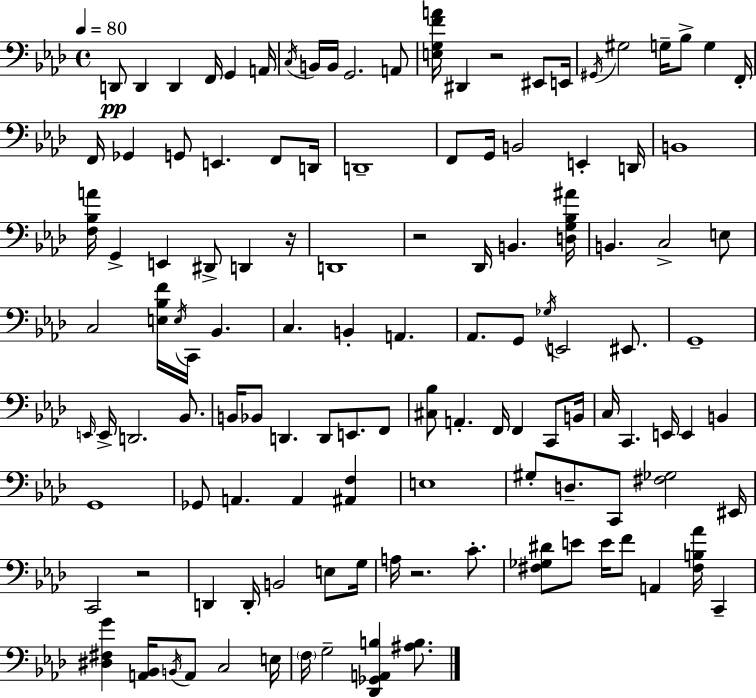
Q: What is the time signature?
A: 4/4